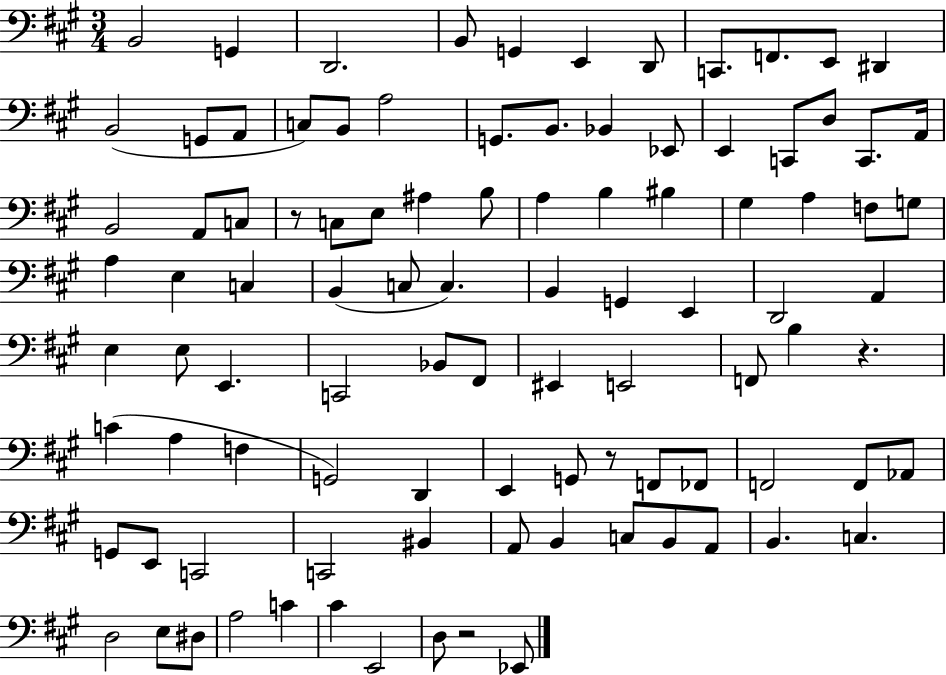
{
  \clef bass
  \numericTimeSignature
  \time 3/4
  \key a \major
  b,2 g,4 | d,2. | b,8 g,4 e,4 d,8 | c,8. f,8. e,8 dis,4 | \break b,2( g,8 a,8 | c8) b,8 a2 | g,8. b,8. bes,4 ees,8 | e,4 c,8 d8 c,8. a,16 | \break b,2 a,8 c8 | r8 c8 e8 ais4 b8 | a4 b4 bis4 | gis4 a4 f8 g8 | \break a4 e4 c4 | b,4( c8 c4.) | b,4 g,4 e,4 | d,2 a,4 | \break e4 e8 e,4. | c,2 bes,8 fis,8 | eis,4 e,2 | f,8 b4 r4. | \break c'4( a4 f4 | g,2) d,4 | e,4 g,8 r8 f,8 fes,8 | f,2 f,8 aes,8 | \break g,8 e,8 c,2 | c,2 bis,4 | a,8 b,4 c8 b,8 a,8 | b,4. c4. | \break d2 e8 dis8 | a2 c'4 | cis'4 e,2 | d8 r2 ees,8 | \break \bar "|."
}